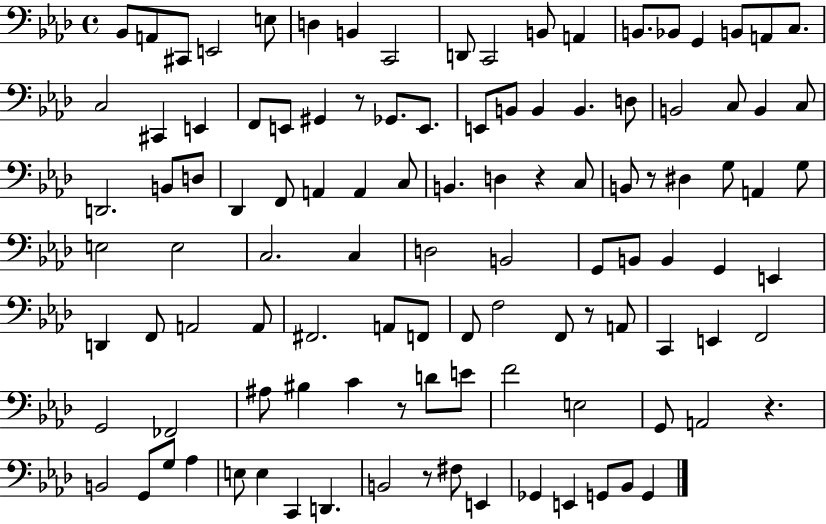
X:1
T:
M:C
L:1/8
K:Ab clef=bass
B,, =A,, ^C,, =E,,4 =E, | =D,2 =B,,2 C,,4 | =D,, C,,4 =B,, =A,,2 | =B,,3/2 _B,, G,,2 =B,, =A,, C,3/2 |
C,4 ^C,,2 =E,,2 | F,, =E,, ^G,,2 z _G,,3/2 =E,,3/2 | =E,, =B,, =B,,2 =B,,3 =D, | =B,,4 C, =B,,2 C, |
=D,,6 =B,, =D, | D,,2 F,, =A,,2 =A,,2 C, | =B,,3 =D,2 z2 C, | =B,, z ^D,2 G, =A,,2 G, |
=E,4 =E,4 | C,6 C,2 | =D,4 =B,,4 | G,, =B,, =B,,2 G,,2 =E,,2 |
=D,,2 F,, =A,,4 =A,, | ^F,,6 =A,, =F,, | F,, F,4 F,, z =A,, | C,,2 =E,,2 F,,4 |
G,,4 _F,,4 | ^A, ^B,2 C2 z =D =E | F4 =E,4 | G,, =A,,4 z3 |
=B,,4 G,, G, A,2 | =E, =E,2 C,,2 =D,,3 | =B,,4 z ^F, =E,,2 | _G,,2 =E,,2 =G,, B,, =G,,2 |]